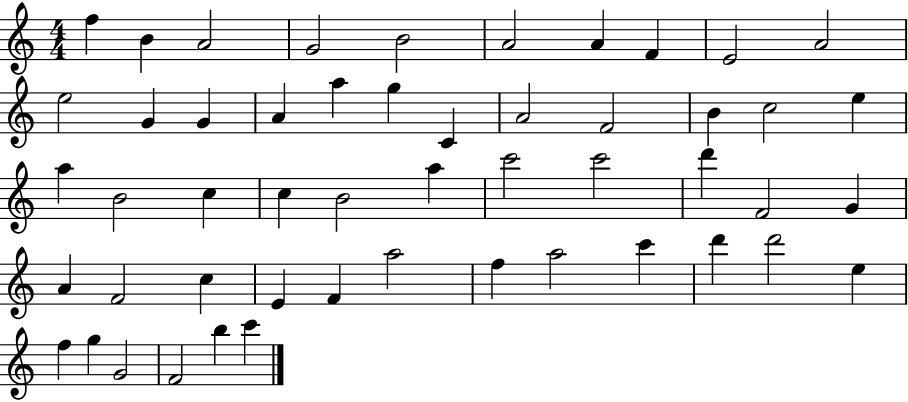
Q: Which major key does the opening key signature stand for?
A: C major